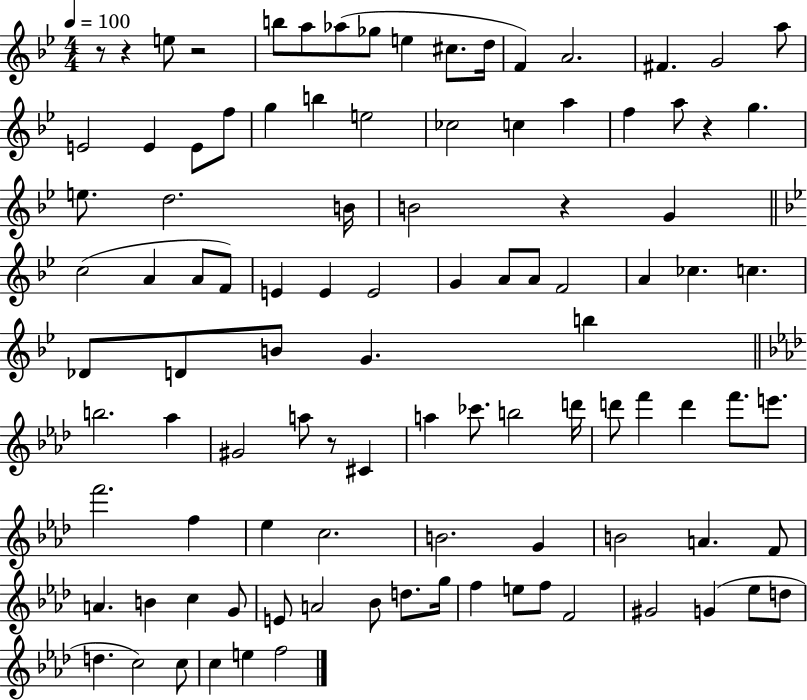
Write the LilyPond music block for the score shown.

{
  \clef treble
  \numericTimeSignature
  \time 4/4
  \key bes \major
  \tempo 4 = 100
  r8 r4 e''8 r2 | b''8 a''8 aes''8( ges''8 e''4 cis''8. d''16 | f'4) a'2. | fis'4. g'2 a''8 | \break e'2 e'4 e'8 f''8 | g''4 b''4 e''2 | ces''2 c''4 a''4 | f''4 a''8 r4 g''4. | \break e''8. d''2. b'16 | b'2 r4 g'4 | \bar "||" \break \key bes \major c''2( a'4 a'8 f'8) | e'4 e'4 e'2 | g'4 a'8 a'8 f'2 | a'4 ces''4. c''4. | \break des'8 d'8 b'8 g'4. b''4 | \bar "||" \break \key aes \major b''2. aes''4 | gis'2 a''8 r8 cis'4 | a''4 ces'''8. b''2 d'''16 | d'''8 f'''4 d'''4 f'''8. e'''8. | \break f'''2. f''4 | ees''4 c''2. | b'2. g'4 | b'2 a'4. f'8 | \break a'4. b'4 c''4 g'8 | e'8 a'2 bes'8 d''8. g''16 | f''4 e''8 f''8 f'2 | gis'2 g'4( ees''8 d''8 | \break d''4. c''2) c''8 | c''4 e''4 f''2 | \bar "|."
}